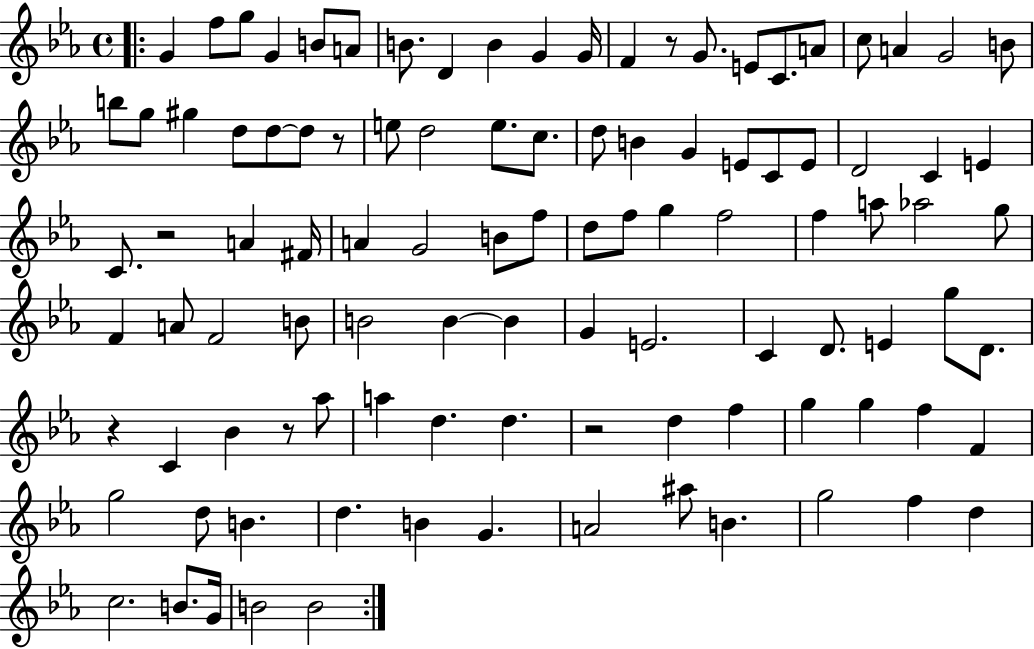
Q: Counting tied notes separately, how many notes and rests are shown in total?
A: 103